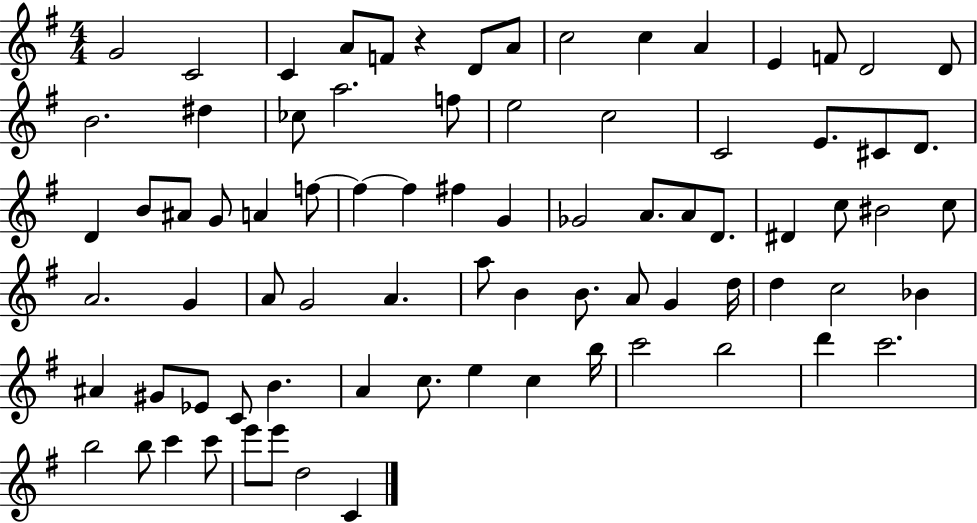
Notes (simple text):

G4/h C4/h C4/q A4/e F4/e R/q D4/e A4/e C5/h C5/q A4/q E4/q F4/e D4/h D4/e B4/h. D#5/q Cb5/e A5/h. F5/e E5/h C5/h C4/h E4/e. C#4/e D4/e. D4/q B4/e A#4/e G4/e A4/q F5/e F5/q F5/q F#5/q G4/q Gb4/h A4/e. A4/e D4/e. D#4/q C5/e B#4/h C5/e A4/h. G4/q A4/e G4/h A4/q. A5/e B4/q B4/e. A4/e G4/q D5/s D5/q C5/h Bb4/q A#4/q G#4/e Eb4/e C4/e B4/q. A4/q C5/e. E5/q C5/q B5/s C6/h B5/h D6/q C6/h. B5/h B5/e C6/q C6/e E6/e E6/e D5/h C4/q